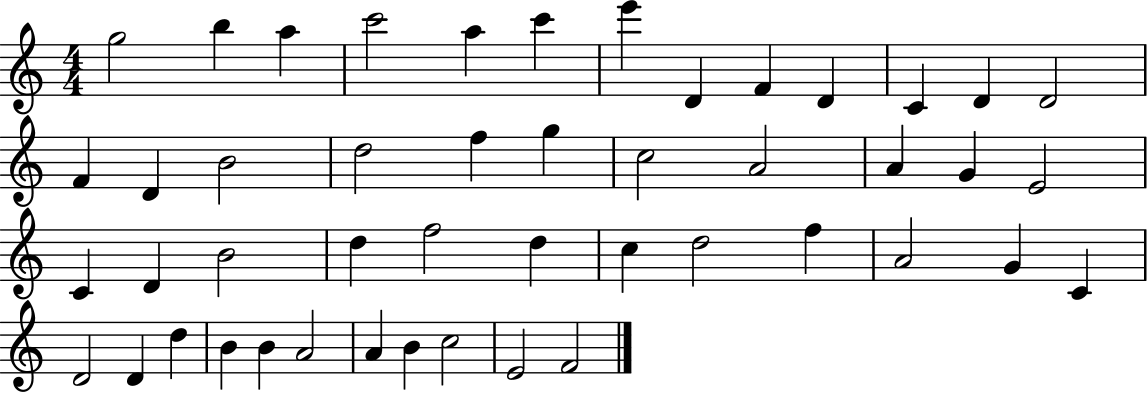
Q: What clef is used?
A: treble